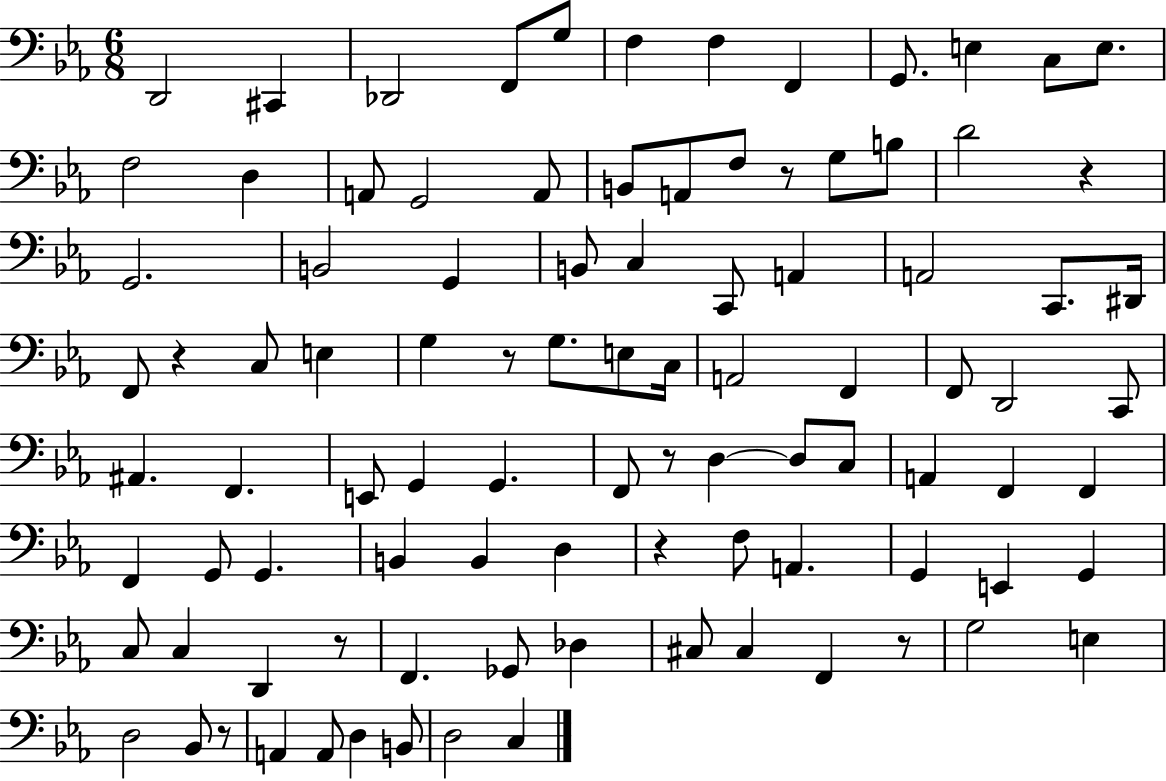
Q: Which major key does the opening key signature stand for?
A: Eb major